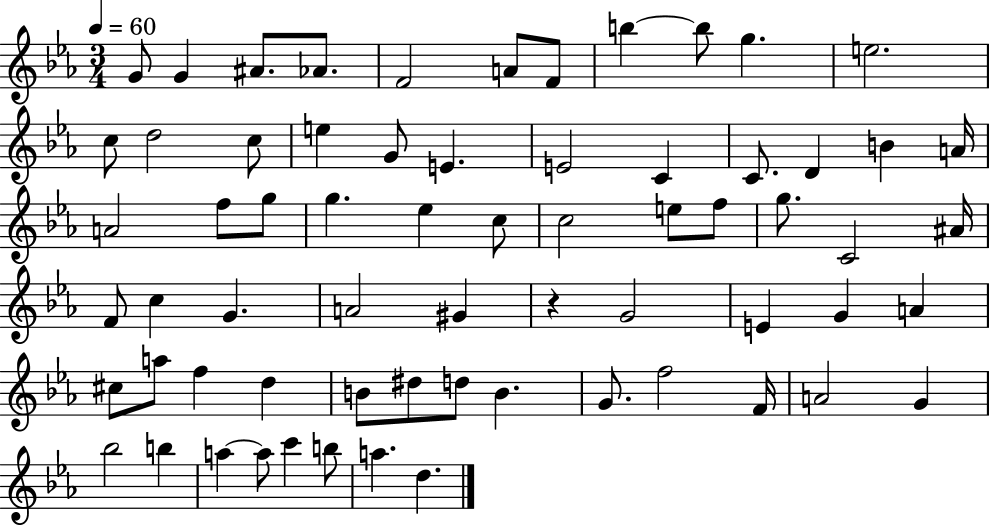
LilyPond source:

{
  \clef treble
  \numericTimeSignature
  \time 3/4
  \key ees \major
  \tempo 4 = 60
  g'8 g'4 ais'8. aes'8. | f'2 a'8 f'8 | b''4~ b''8 g''4. | e''2. | \break c''8 d''2 c''8 | e''4 g'8 e'4. | e'2 c'4 | c'8. d'4 b'4 a'16 | \break a'2 f''8 g''8 | g''4. ees''4 c''8 | c''2 e''8 f''8 | g''8. c'2 ais'16 | \break f'8 c''4 g'4. | a'2 gis'4 | r4 g'2 | e'4 g'4 a'4 | \break cis''8 a''8 f''4 d''4 | b'8 dis''8 d''8 b'4. | g'8. f''2 f'16 | a'2 g'4 | \break bes''2 b''4 | a''4~ a''8 c'''4 b''8 | a''4. d''4. | \bar "|."
}